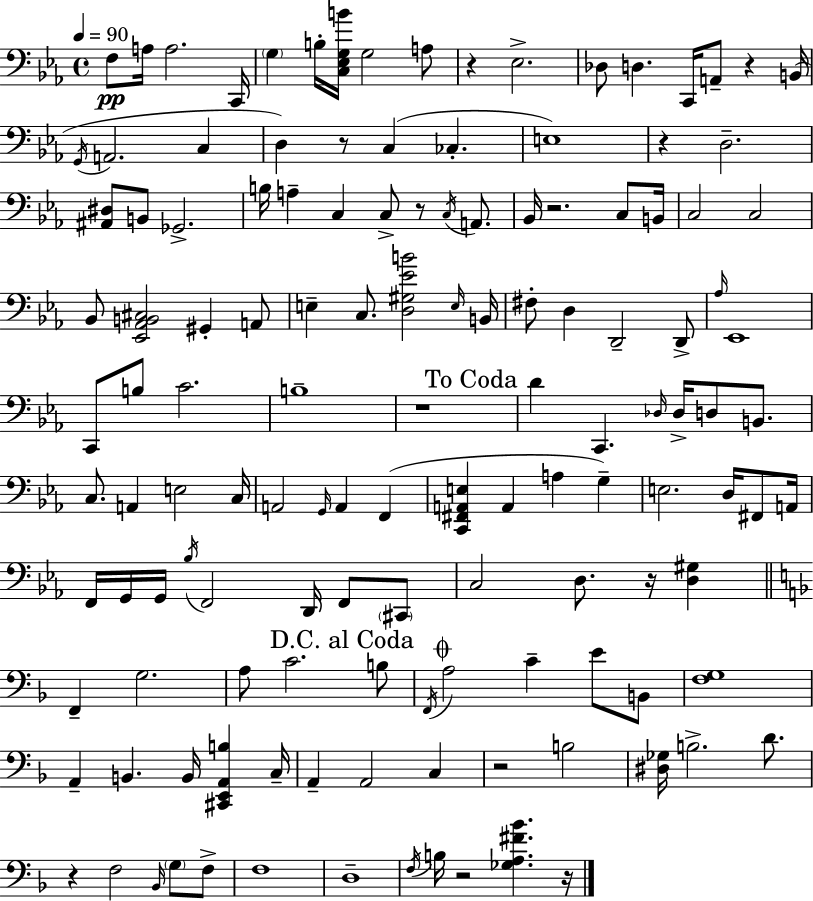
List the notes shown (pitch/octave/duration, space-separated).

F3/e A3/s A3/h. C2/s G3/q B3/s [C3,Eb3,G3,B4]/s G3/h A3/e R/q Eb3/h. Db3/e D3/q. C2/s A2/e R/q B2/s {G2/s} A2/h. C3/q D3/q R/e C3/q Cb3/q. E3/w R/q D3/h. [A#2,D#3]/e B2/e Gb2/h. B3/s A3/q C3/q C3/e R/e {C3/s} A2/e. Bb2/s R/h. C3/e B2/s C3/h C3/h Bb2/e [Eb2,Ab2,B2,C#3]/h G#2/q A2/e E3/q C3/e. [D3,G#3,Eb4,B4]/h {E3/s} B2/s F#3/e D3/q D2/h D2/e {Ab3/s} Eb2/w C2/e B3/e C4/h. B3/w R/w D4/q C2/q. {Db3/s} Db3/s D3/e B2/e. C3/e. A2/q E3/h C3/s A2/h {G2/s} A2/q F2/q [C2,F#2,A2,E3]/q A2/q A3/q G3/q E3/h. D3/s F#2/e A2/s F2/s G2/s G2/s {Bb3/s} F2/h D2/s F2/e C#2/e C3/h D3/e. R/s [D3,G#3]/q F2/q G3/h. A3/e C4/h. B3/e {F2/s} A3/h C4/q E4/e B2/e [F3,G3]/w A2/q B2/q. B2/s [C#2,E2,A2,B3]/q C3/s A2/q A2/h C3/q R/h B3/h [D#3,Gb3]/s B3/h. D4/e. R/q F3/h {Bb2/s} G3/e F3/e F3/w D3/w {F3/s} B3/s R/h [Gb3,A3,F#4,Bb4]/q. R/s